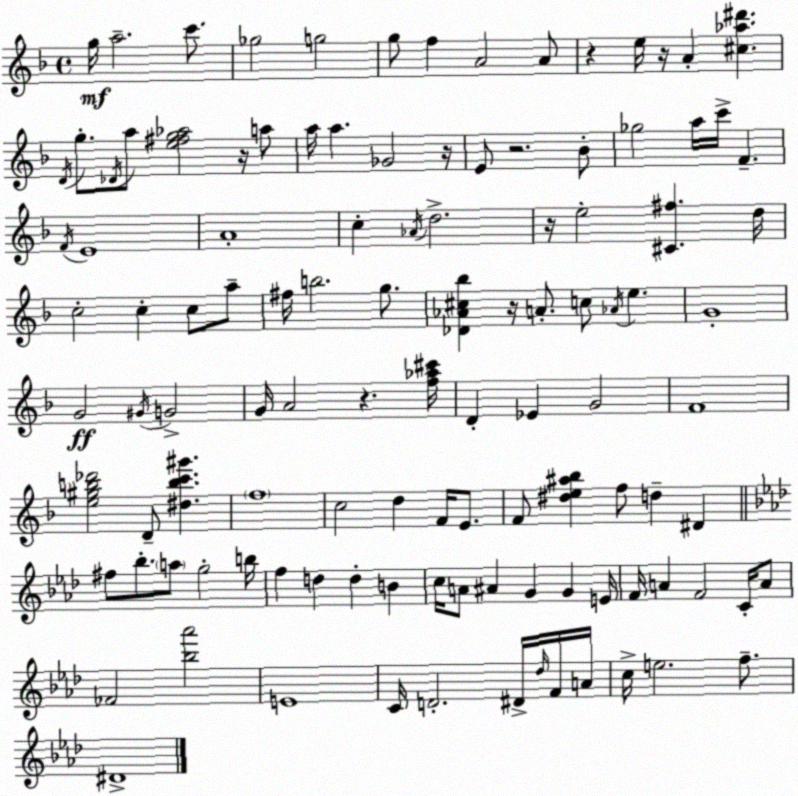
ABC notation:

X:1
T:
M:C
L:1/8
K:Dm
!mf!g/2 !tenuto!a6 c'3/2 | _g4 =g4 | g f2 A4 A | z2 e/2 z/2 .A2 [^c_a^d']3 |
{/D/2} .g3/2 {/_D/2} a [e^fg_a]4 z/2 =a | a/2 a3 _G4 z/2 | E z6 .B | _g4 a/2 !accent!c'/2 !tenuto!F3 |
{/F/2} E8 | .A8 | .c2 {/_A/2} !accent!d6 | z/2 .e4 [^C^f]3 d/2 |
.c4 .c2 c !tenuto!a | ^f/2 =b6 g3/2 | [_D_A^cb]2 z/2 .=A3/2 =c {/_A/2} e3 | .G8 |
!ff!G4 {/^G/2} !accent!=G4 | G/2 A4 z3 [f_a^c']/2 | .D2 _E2 G4 | F8 |
[e^g=b_d']4 !tenuto!=D [^d=bc'^g']3 | f8 | c4 d2 F/2 E3/2 | F [^de^ab]2 f !tenuto!=d2 ^D2 ||
K:Fm
^f .b3/2 =a .g4 =b/2 | f2 =d2 .=d2 =B2 | c/2 =A ^A2 G2 G2 =E/2 | F/2 =A2 F4 .C/2 =A |
_F4 [ba']4 | =E8 | C/2 .=D6 !accent!^D/2 {_d/2} F/2 =A/2 | !accent!c/2 =e6 !tenuto!f3/2 |
!accent!^D8 |]